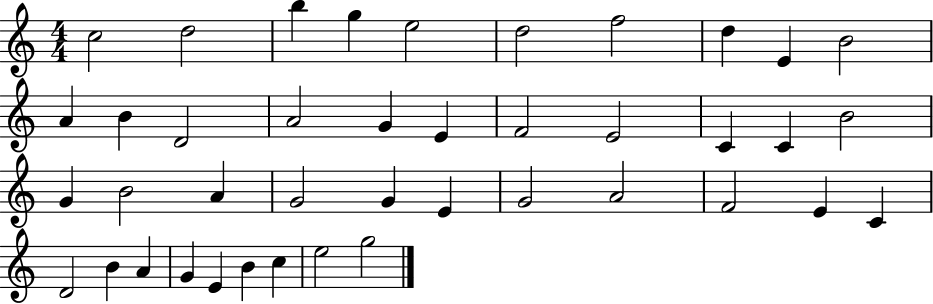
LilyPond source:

{
  \clef treble
  \numericTimeSignature
  \time 4/4
  \key c \major
  c''2 d''2 | b''4 g''4 e''2 | d''2 f''2 | d''4 e'4 b'2 | \break a'4 b'4 d'2 | a'2 g'4 e'4 | f'2 e'2 | c'4 c'4 b'2 | \break g'4 b'2 a'4 | g'2 g'4 e'4 | g'2 a'2 | f'2 e'4 c'4 | \break d'2 b'4 a'4 | g'4 e'4 b'4 c''4 | e''2 g''2 | \bar "|."
}